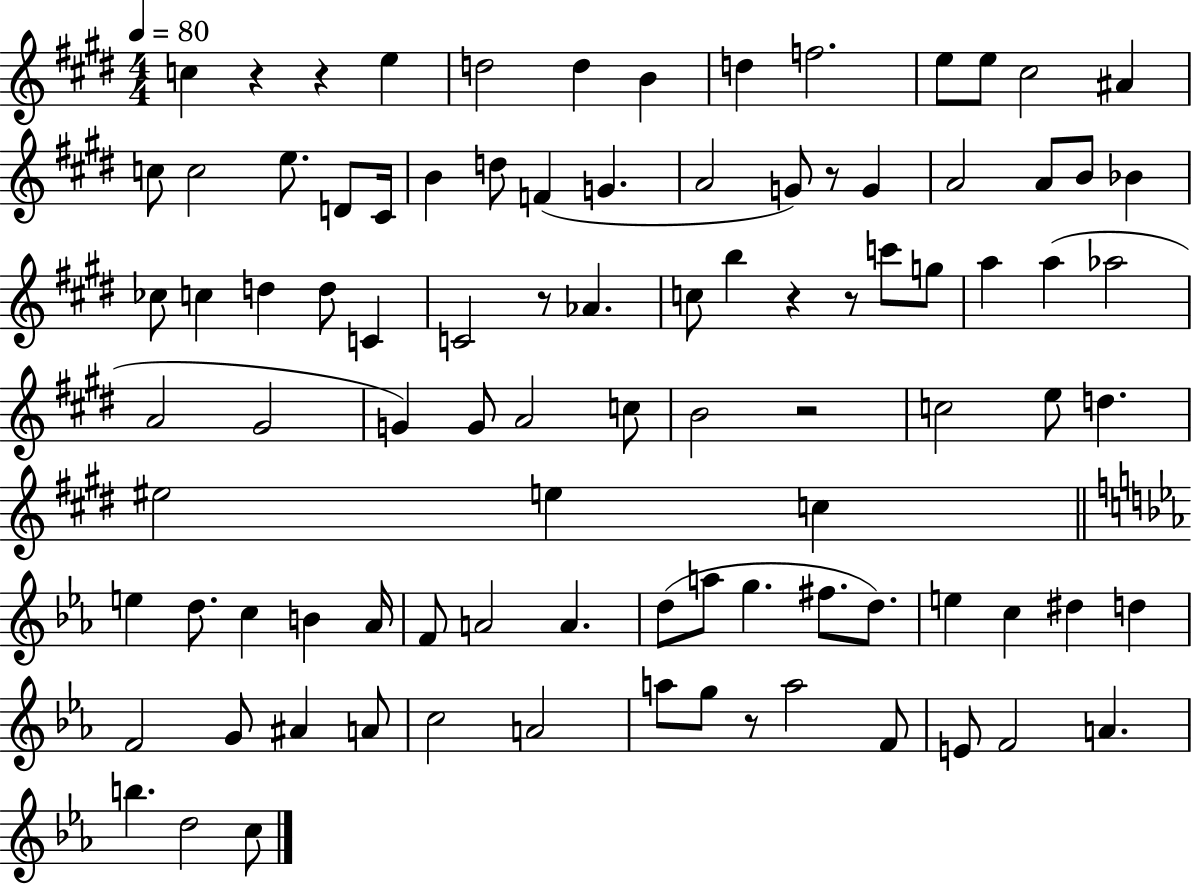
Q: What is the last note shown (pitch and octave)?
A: C5